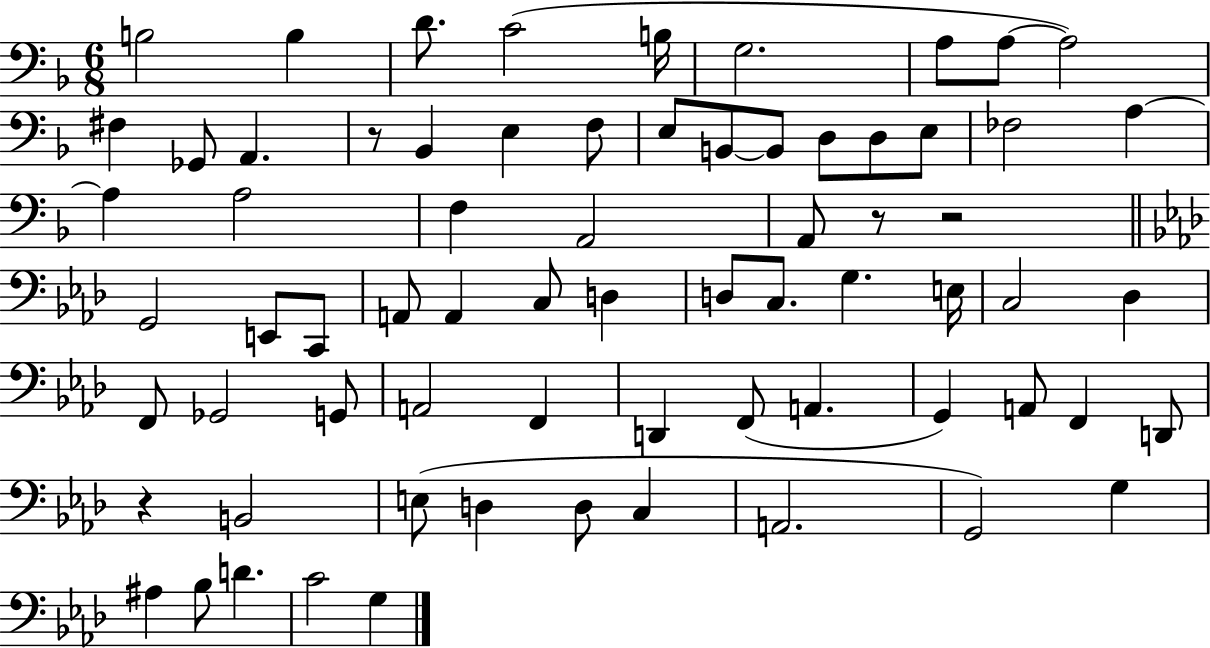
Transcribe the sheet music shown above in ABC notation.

X:1
T:
M:6/8
L:1/8
K:F clef=bass
=B,4 =B,2 | D3/2 (C4 =B,/2 | G,6 | A, A,- A,4) |
^F,2 _G,, A,,3 | z B,,2 E,2 F, | E, =B,,- =B,, D, D, E, | _F,4 A,2- |
A,2 A,4 | F,2 A,,4 | A,, z z4 ||
K:Ab clef=bass
G,,4 =E,, C,, | =A,, =A,,2 C, =D,2 | =D, C,3/2 G,3 =E,/2 | C,4 D,2 |
F,, _G,,4 =G,, | =A,,4 F,,2 | =D,,2 (F,, =A,,3 | G,,2) =A,, F,,2 =D,, |
z2 =B,,4 | (=E, =D,2 =D, C,2 | =A,,6 | G,,4) G,2 |
^A,2 B, =D3 | C4 G,2 |]